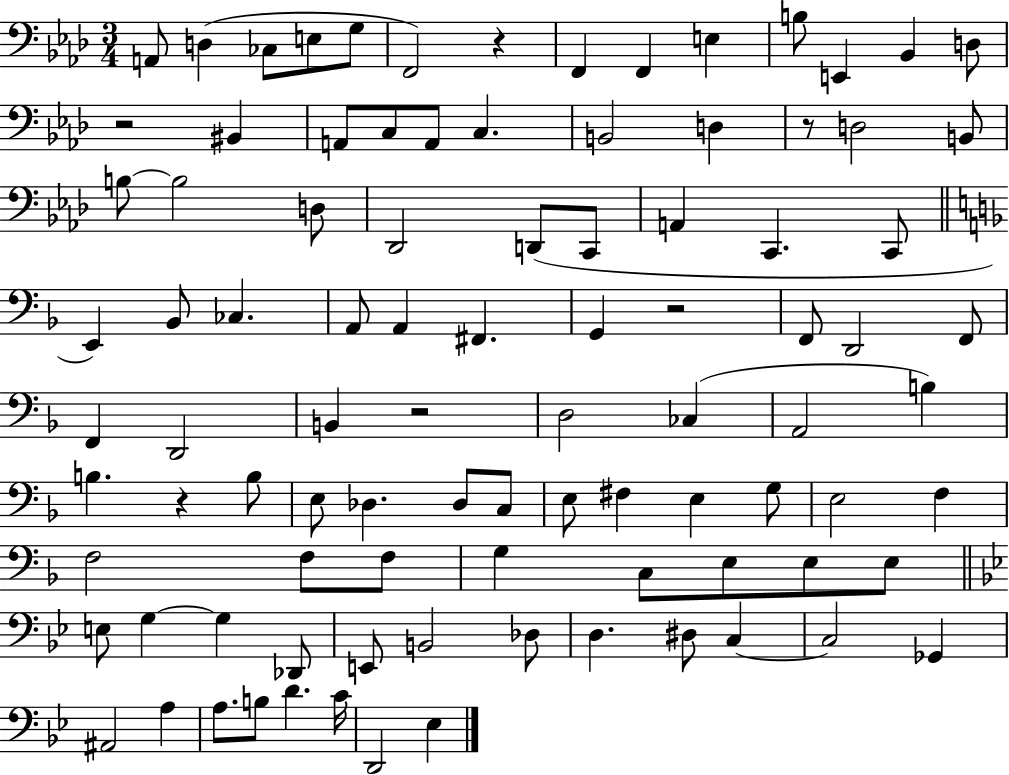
{
  \clef bass
  \numericTimeSignature
  \time 3/4
  \key aes \major
  a,8 d4( ces8 e8 g8 | f,2) r4 | f,4 f,4 e4 | b8 e,4 bes,4 d8 | \break r2 bis,4 | a,8 c8 a,8 c4. | b,2 d4 | r8 d2 b,8 | \break b8~ b2 d8 | des,2 d,8( c,8 | a,4 c,4. c,8 | \bar "||" \break \key f \major e,4) bes,8 ces4. | a,8 a,4 fis,4. | g,4 r2 | f,8 d,2 f,8 | \break f,4 d,2 | b,4 r2 | d2 ces4( | a,2 b4) | \break b4. r4 b8 | e8 des4. des8 c8 | e8 fis4 e4 g8 | e2 f4 | \break f2 f8 f8 | g4 c8 e8 e8 e8 | \bar "||" \break \key g \minor e8 g4~ g4 des,8 | e,8 b,2 des8 | d4. dis8 c4~ | c2 ges,4 | \break ais,2 a4 | a8. b8 d'4. c'16 | d,2 ees4 | \bar "|."
}